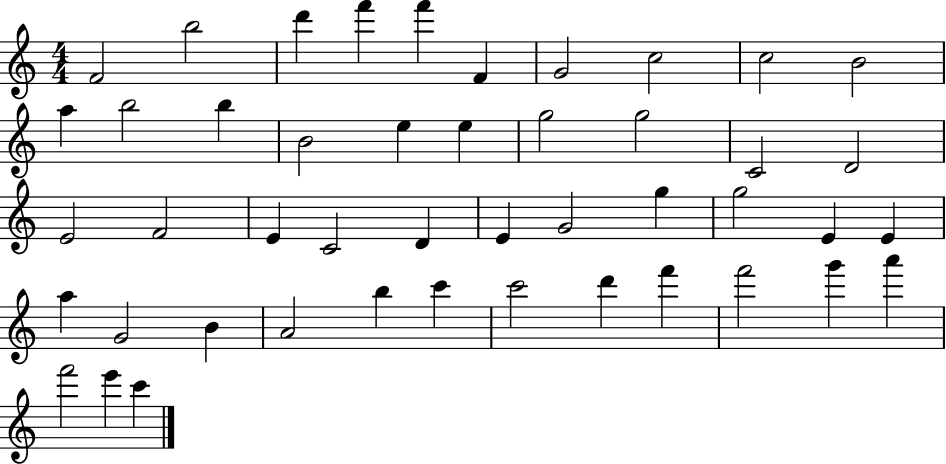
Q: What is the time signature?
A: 4/4